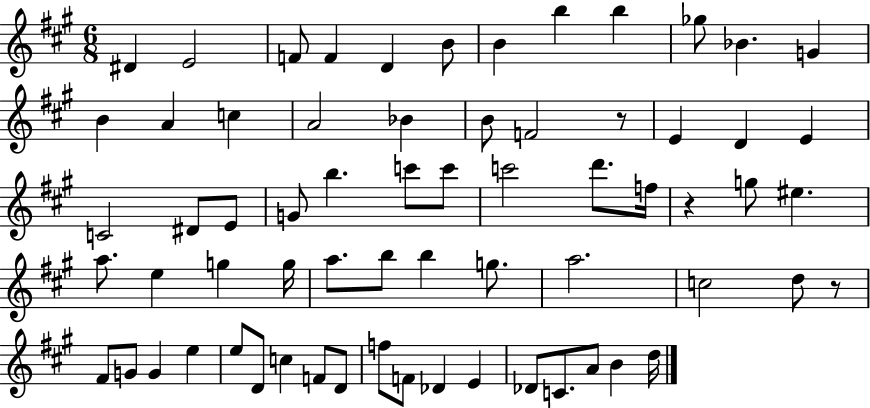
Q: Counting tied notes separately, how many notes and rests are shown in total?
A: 66